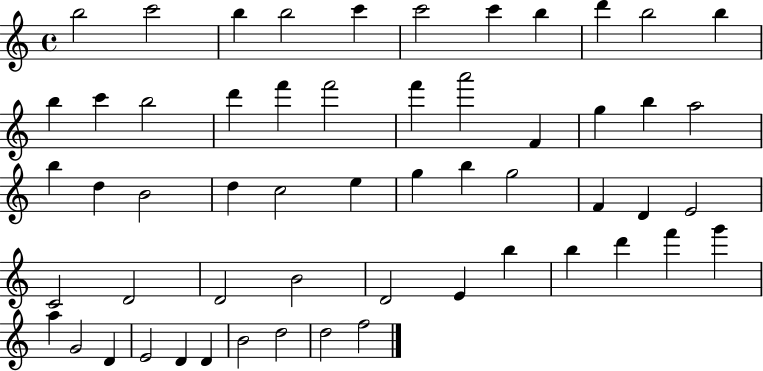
{
  \clef treble
  \time 4/4
  \defaultTimeSignature
  \key c \major
  b''2 c'''2 | b''4 b''2 c'''4 | c'''2 c'''4 b''4 | d'''4 b''2 b''4 | \break b''4 c'''4 b''2 | d'''4 f'''4 f'''2 | f'''4 a'''2 f'4 | g''4 b''4 a''2 | \break b''4 d''4 b'2 | d''4 c''2 e''4 | g''4 b''4 g''2 | f'4 d'4 e'2 | \break c'2 d'2 | d'2 b'2 | d'2 e'4 b''4 | b''4 d'''4 f'''4 g'''4 | \break a''4 g'2 d'4 | e'2 d'4 d'4 | b'2 d''2 | d''2 f''2 | \break \bar "|."
}